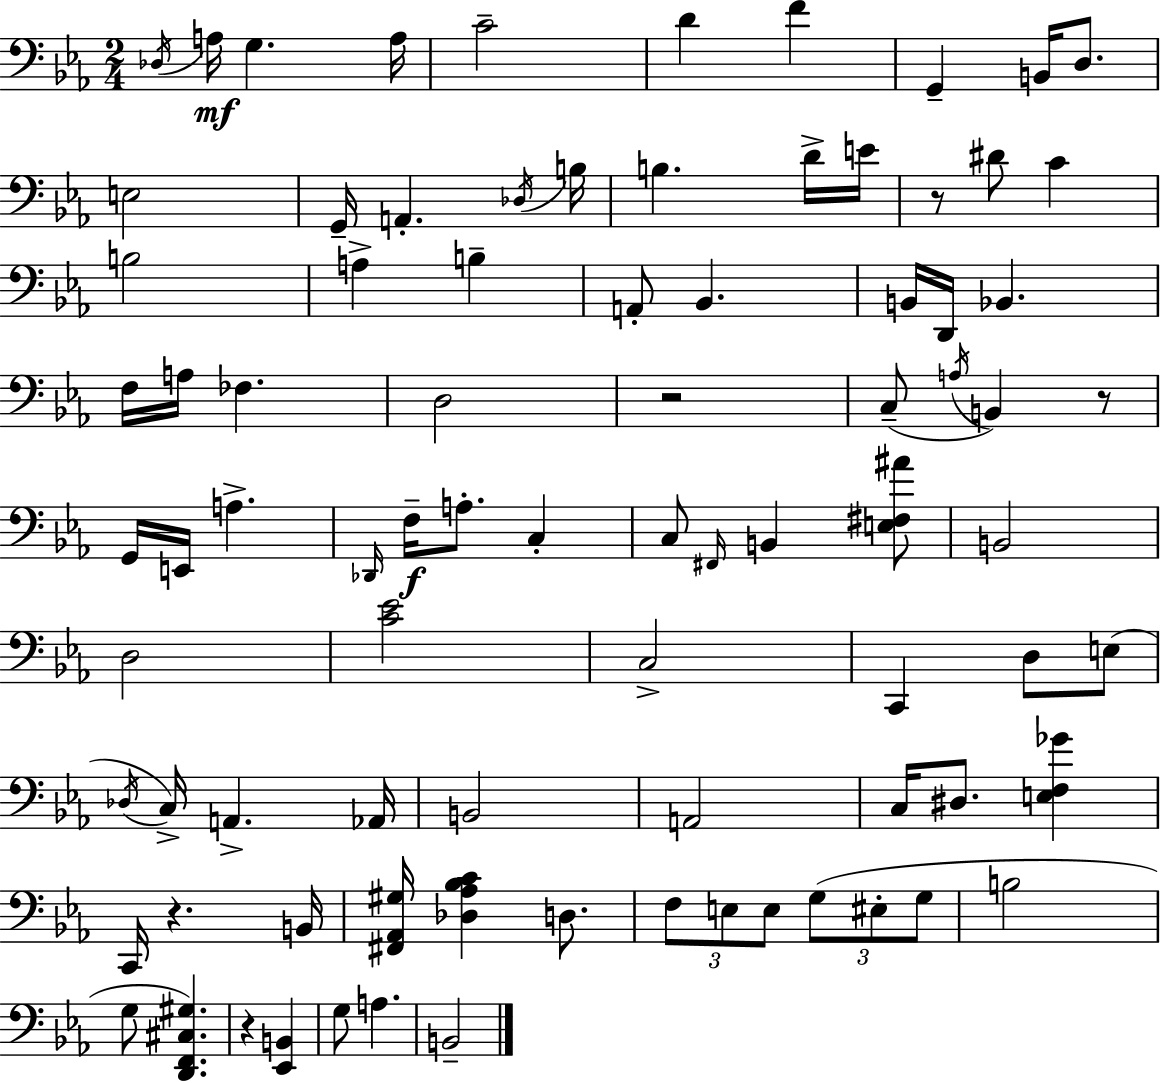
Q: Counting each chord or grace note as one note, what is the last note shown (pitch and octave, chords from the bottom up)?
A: B2